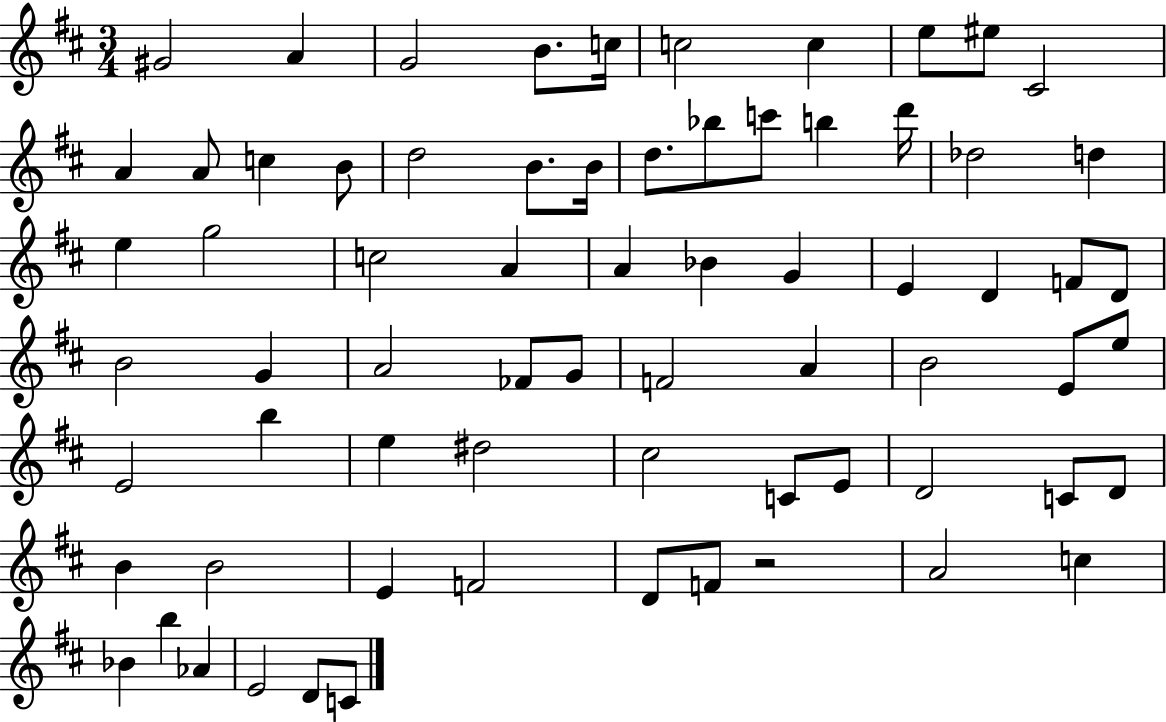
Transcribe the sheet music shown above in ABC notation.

X:1
T:
M:3/4
L:1/8
K:D
^G4 A2 | G4 B3/2 =c/2 | =c4 =c2 | e ^e C4 |
A2 A =c2 B | d4 B3/2 B/2 | d3/2 _b =c' =b2 d'/2 | _d4 =d2 |
e2 g4 | =c4 A2 | A2 _B2 G2 | E2 D2 =F D |
B4 G2 | A4 _F G | =F4 A2 | B4 E e |
E4 b2 | e2 ^d4 | c4 =C E | D4 =C D |
B2 B4 | E2 =F4 | D =F z4 | A4 =c2 |
_B2 =b2 _A2 | E4 D =C |]